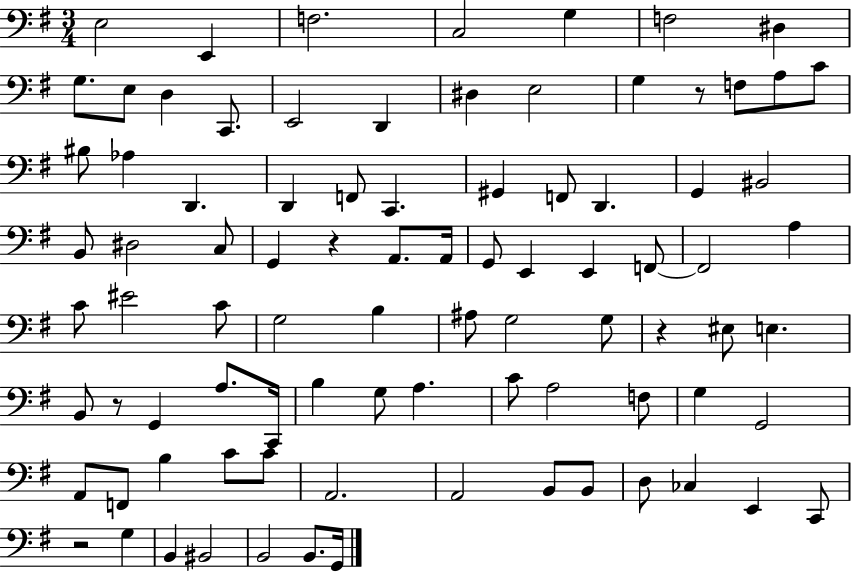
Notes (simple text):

E3/h E2/q F3/h. C3/h G3/q F3/h D#3/q G3/e. E3/e D3/q C2/e. E2/h D2/q D#3/q E3/h G3/q R/e F3/e A3/e C4/e B#3/e Ab3/q D2/q. D2/q F2/e C2/q. G#2/q F2/e D2/q. G2/q B#2/h B2/e D#3/h C3/e G2/q R/q A2/e. A2/s G2/e E2/q E2/q F2/e F2/h A3/q C4/e E#4/h C4/e G3/h B3/q A#3/e G3/h G3/e R/q E#3/e E3/q. B2/e R/e G2/q A3/e. C2/s B3/q G3/e A3/q. C4/e A3/h F3/e G3/q G2/h A2/e F2/e B3/q C4/e C4/e A2/h. A2/h B2/e B2/e D3/e Cb3/q E2/q C2/e R/h G3/q B2/q B#2/h B2/h B2/e. G2/s